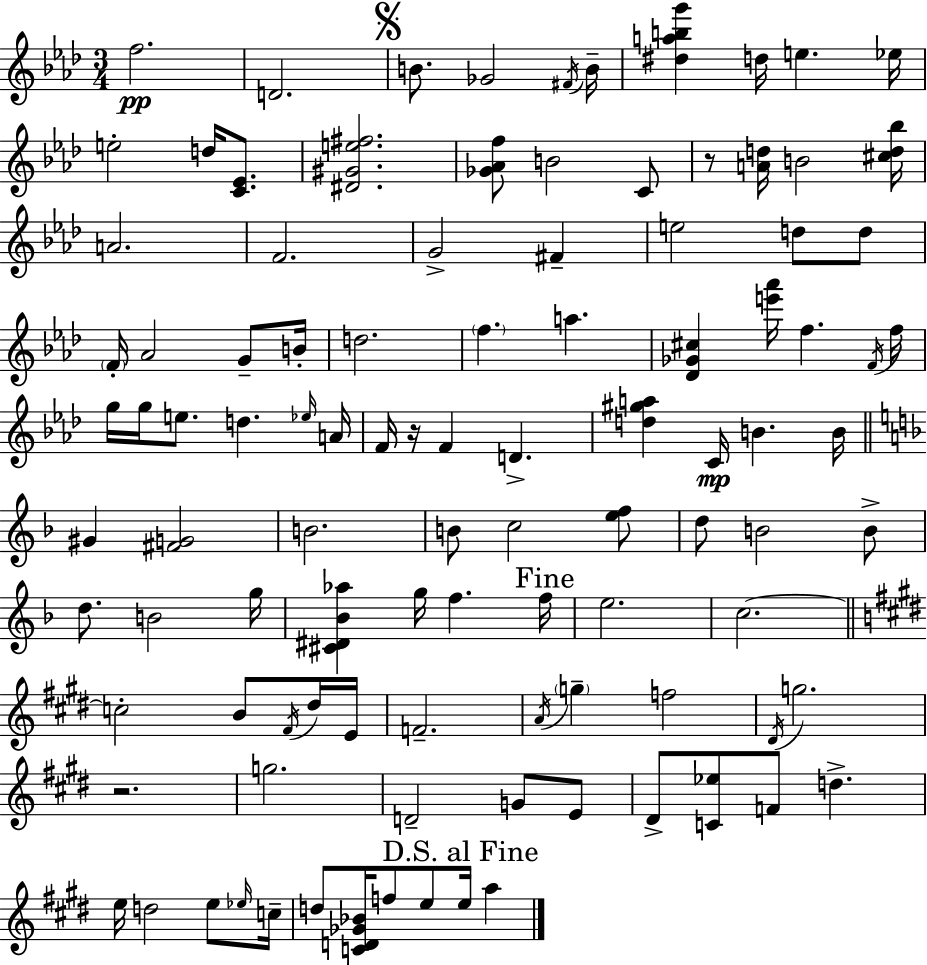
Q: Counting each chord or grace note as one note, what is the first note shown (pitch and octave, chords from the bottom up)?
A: F5